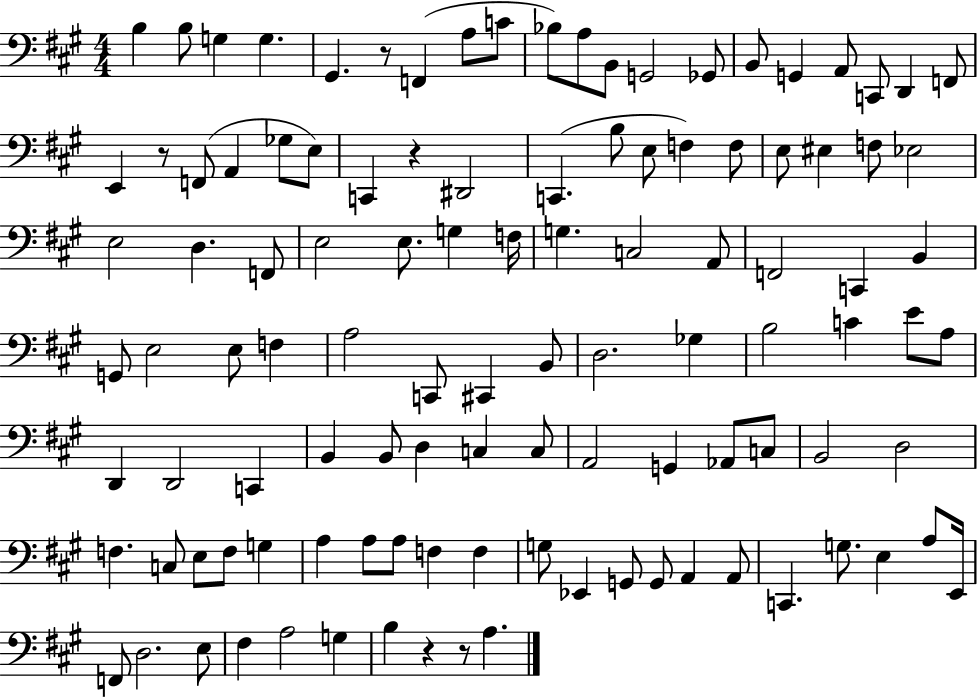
B3/q B3/e G3/q G3/q. G#2/q. R/e F2/q A3/e C4/e Bb3/e A3/e B2/e G2/h Gb2/e B2/e G2/q A2/e C2/e D2/q F2/e E2/q R/e F2/e A2/q Gb3/e E3/e C2/q R/q D#2/h C2/q. B3/e E3/e F3/q F3/e E3/e E#3/q F3/e Eb3/h E3/h D3/q. F2/e E3/h E3/e. G3/q F3/s G3/q. C3/h A2/e F2/h C2/q B2/q G2/e E3/h E3/e F3/q A3/h C2/e C#2/q B2/e D3/h. Gb3/q B3/h C4/q E4/e A3/e D2/q D2/h C2/q B2/q B2/e D3/q C3/q C3/e A2/h G2/q Ab2/e C3/e B2/h D3/h F3/q. C3/e E3/e F3/e G3/q A3/q A3/e A3/e F3/q F3/q G3/e Eb2/q G2/e G2/e A2/q A2/e C2/q. G3/e. E3/q A3/e E2/s F2/e D3/h. E3/e F#3/q A3/h G3/q B3/q R/q R/e A3/q.